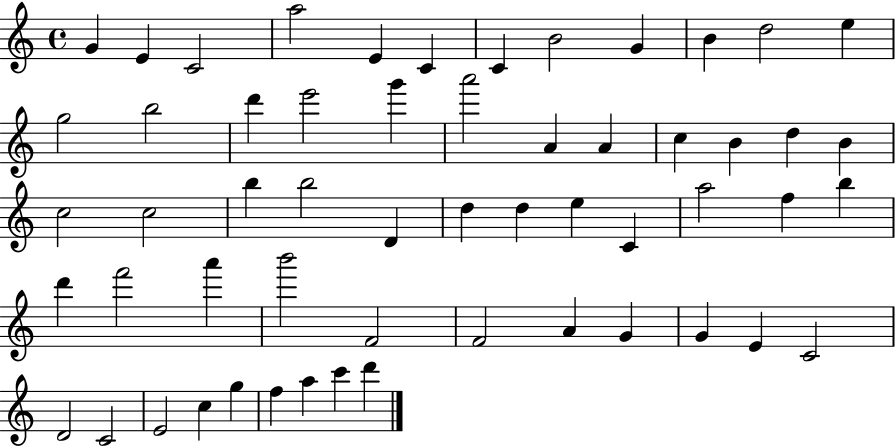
X:1
T:
M:C
L:1/8
K:C
G2 E2 C4 | a4 E2 C2 | C2 B4 G2 | B2 d4 e2 |
g4 b4 | d'2 e'4 g'2 | a'4 A2 A2 | c2 B2 d2 B2 |
c4 c4 | b2 b4 D2 | d2 d2 e2 C2 | a4 f2 b2 |
d'2 f'4 a'2 | b'4 F4 | F4 A2 G2 | G2 E2 C4 |
D4 C4 | E4 c2 g2 | f2 a2 c'2 d'2 |]